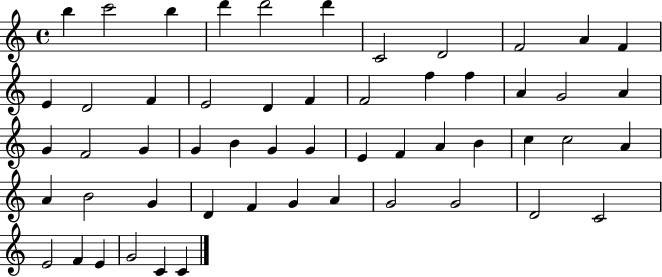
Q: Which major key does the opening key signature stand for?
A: C major